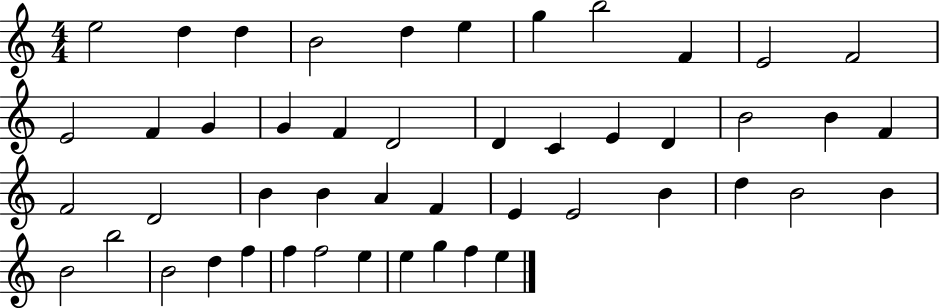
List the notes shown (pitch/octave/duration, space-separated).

E5/h D5/q D5/q B4/h D5/q E5/q G5/q B5/h F4/q E4/h F4/h E4/h F4/q G4/q G4/q F4/q D4/h D4/q C4/q E4/q D4/q B4/h B4/q F4/q F4/h D4/h B4/q B4/q A4/q F4/q E4/q E4/h B4/q D5/q B4/h B4/q B4/h B5/h B4/h D5/q F5/q F5/q F5/h E5/q E5/q G5/q F5/q E5/q